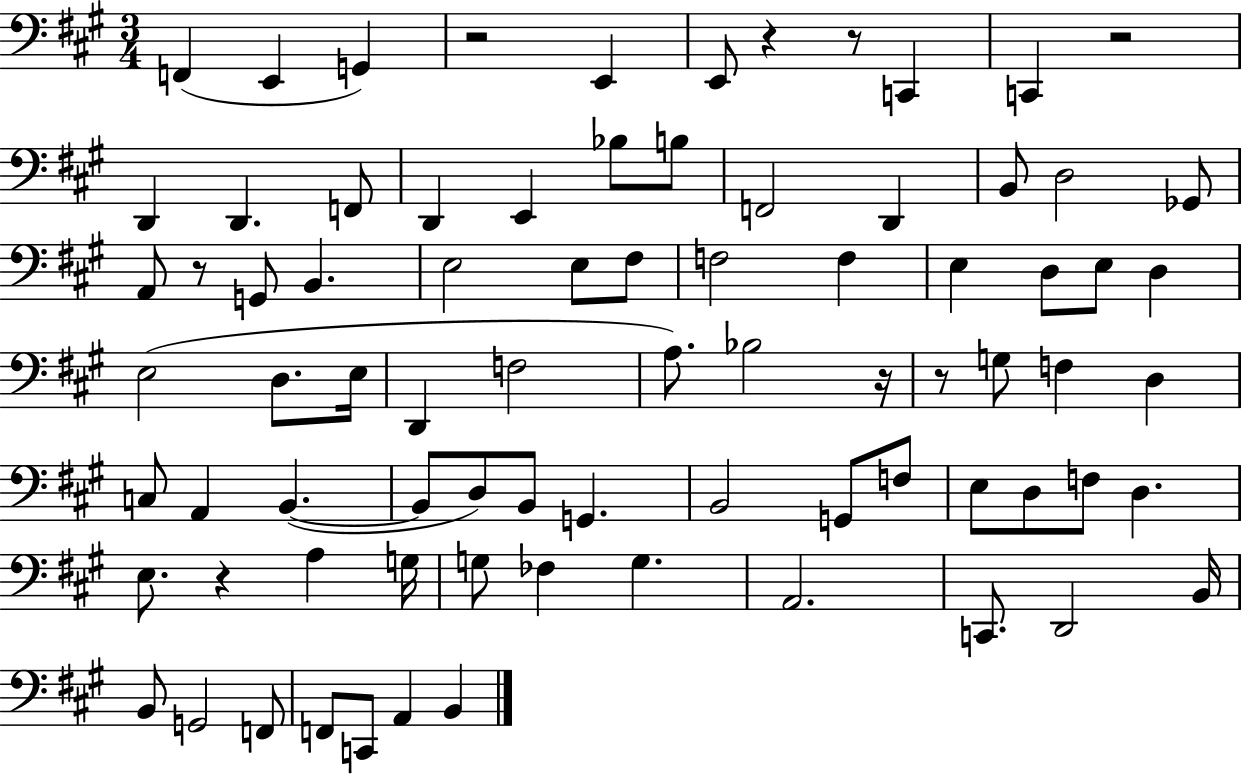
{
  \clef bass
  \numericTimeSignature
  \time 3/4
  \key a \major
  f,4( e,4 g,4) | r2 e,4 | e,8 r4 r8 c,4 | c,4 r2 | \break d,4 d,4. f,8 | d,4 e,4 bes8 b8 | f,2 d,4 | b,8 d2 ges,8 | \break a,8 r8 g,8 b,4. | e2 e8 fis8 | f2 f4 | e4 d8 e8 d4 | \break e2( d8. e16 | d,4 f2 | a8.) bes2 r16 | r8 g8 f4 d4 | \break c8 a,4 b,4.~( | b,8 d8) b,8 g,4. | b,2 g,8 f8 | e8 d8 f8 d4. | \break e8. r4 a4 g16 | g8 fes4 g4. | a,2. | c,8. d,2 b,16 | \break b,8 g,2 f,8 | f,8 c,8 a,4 b,4 | \bar "|."
}